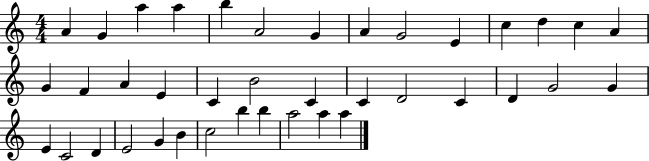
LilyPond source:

{
  \clef treble
  \numericTimeSignature
  \time 4/4
  \key c \major
  a'4 g'4 a''4 a''4 | b''4 a'2 g'4 | a'4 g'2 e'4 | c''4 d''4 c''4 a'4 | \break g'4 f'4 a'4 e'4 | c'4 b'2 c'4 | c'4 d'2 c'4 | d'4 g'2 g'4 | \break e'4 c'2 d'4 | e'2 g'4 b'4 | c''2 b''4 b''4 | a''2 a''4 a''4 | \break \bar "|."
}